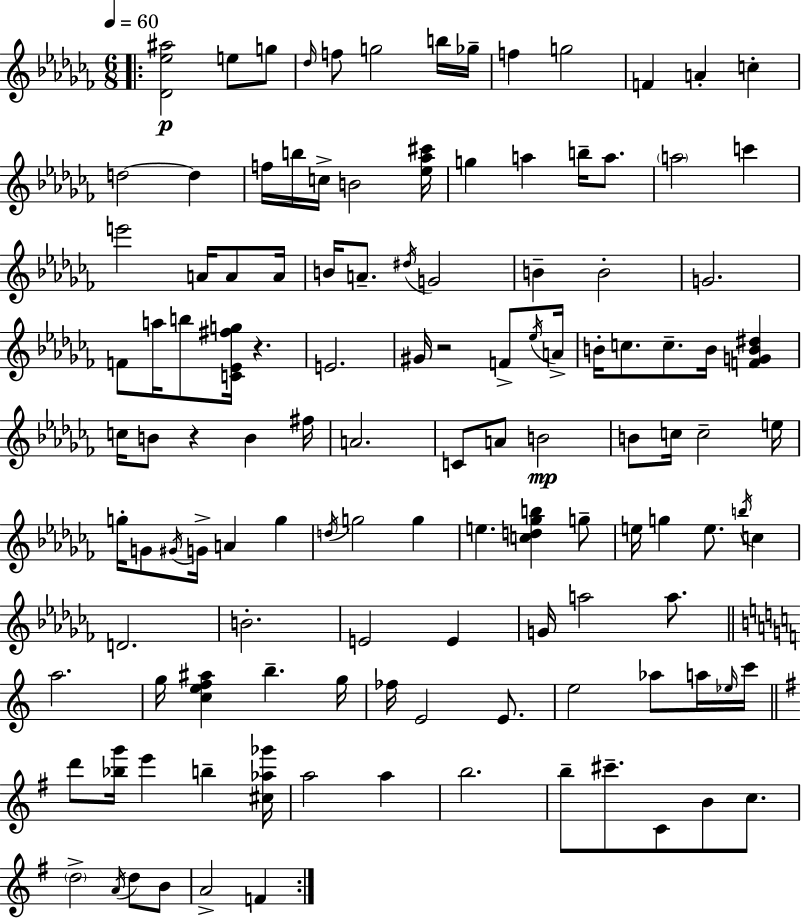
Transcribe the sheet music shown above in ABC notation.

X:1
T:
M:6/8
L:1/8
Q:1/4=60
K:Abm
|: !p![De^a]4 =e =g | {d/2} =f =g4 =b/2 !tenuto!_g/2 | =f2 =g4 | =F2 .=A2 .=c2 |
=d4- =d2 | =f/2 =b/2 !accent!=c/2 =B4 [ea^c']/2 | =g2 =a2 !tenuto!=b/2 =a3/2 | =a4 =c'2 |
=e'4 =A/2 =A =A/2 | =B/2 !tenuto!=A3/2 {/^d/2} =G4 | !tenuto!=B2 .=B4 | =G6 |
=F =a/2 =b [=CE^f=g]/2 z3 | =E6 | ^G/2 z4 !accent!=F {/e/2} !accent!=A/2 | .=B/2 =c3/2 !tenuto!=c3/2 =B/2 [=F=G=B^d]2 |
=c/2 =B z2 =B2 ^f/2 | =A6 | =C =A !mp!=B4 | =B =c/2 !tenuto!=c4 =e/2 |
.=g/2 =G {/^G/2} !accent!=G/2 =A2 =g2 | {/=d/2} =g4 =g2 | =e3 [=c=dg=b]2 !tenuto!=g | =e/2 =g2 =e3/2 {/=b/2} =c2 |
=D6 | .=B6 | =E4 =E2 | =G/2 =a4 =a3/2 ||
K:C
a6 | g/2 [cef^a]2 !tenuto!b3 g/2 | _f/2 E4 E3/2 | e4 _a =a/2 {_e/2} c'/2 ||
K:Em
d' [_bg']/2 e'2 !tenuto!=b2 [^c_a_g']/2 | a4 a2 | b6 | !tenuto!b !tenuto!^c'3/2 =C B =c3/2 |
!accent!d4 {/A/2} d B | !accent!A4 =F2 :|